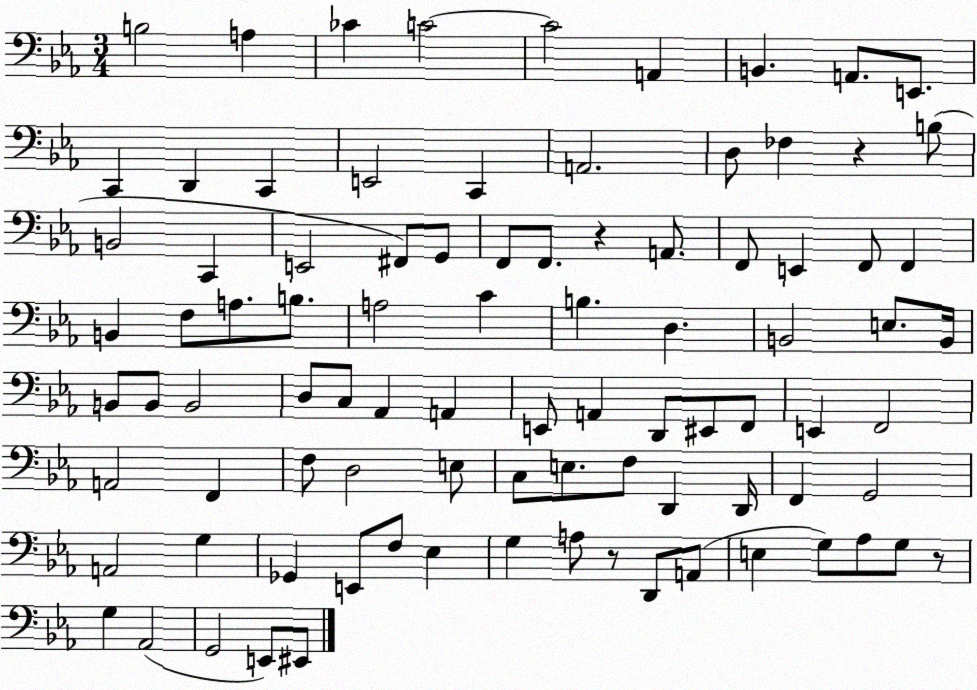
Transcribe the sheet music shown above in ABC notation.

X:1
T:
M:3/4
L:1/8
K:Eb clef=bass
=B,4 =A,2 | _C2 =C4- | C4 =A,,2 | =B,,3 =A,,3/2 =E,,3/2 |
C,,2 D,,2 C,,2 | =E,,4 C,,2 | =A,,6 | D, _F,2 z2 (=B, |
=B,,4 C,,2 | =E,,4 ^F,,) G,, | F,, F,,3/2 z2 =A,,3/2 | F,, =E,,2 F,, F,,2 |
=B,,2 F, =A,3/2 =B,3/2 | =A,4 C2 | =B,3 D,3 | =B,,4 =E,3/2 =B,,/2 |
=B,, =B,, =B,,4 | D, C, A,,2 =A,,2 | =E,, =A,,2 D,, ^E,, F,, | =E,,2 F,,4 |
=A,,4 F,,2 | F, D,4 =E, | C, =E,3/2 F, D,,2 D,,/2 | F,,2 G,,4 |
=A,,4 G,2 | _G,,2 =E,, F, _E,2 | G,2 =A, z D,, (=A,, | =E,2 G,) A, G, z |
G,2 (A,,4 | G,,4 =E,,) ^E,, |]